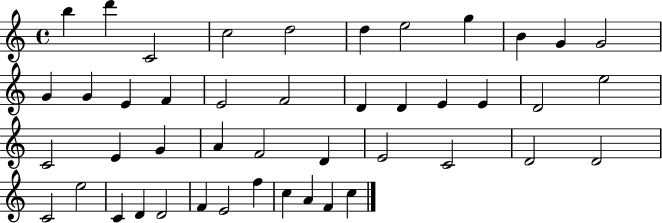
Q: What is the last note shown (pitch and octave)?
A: C5